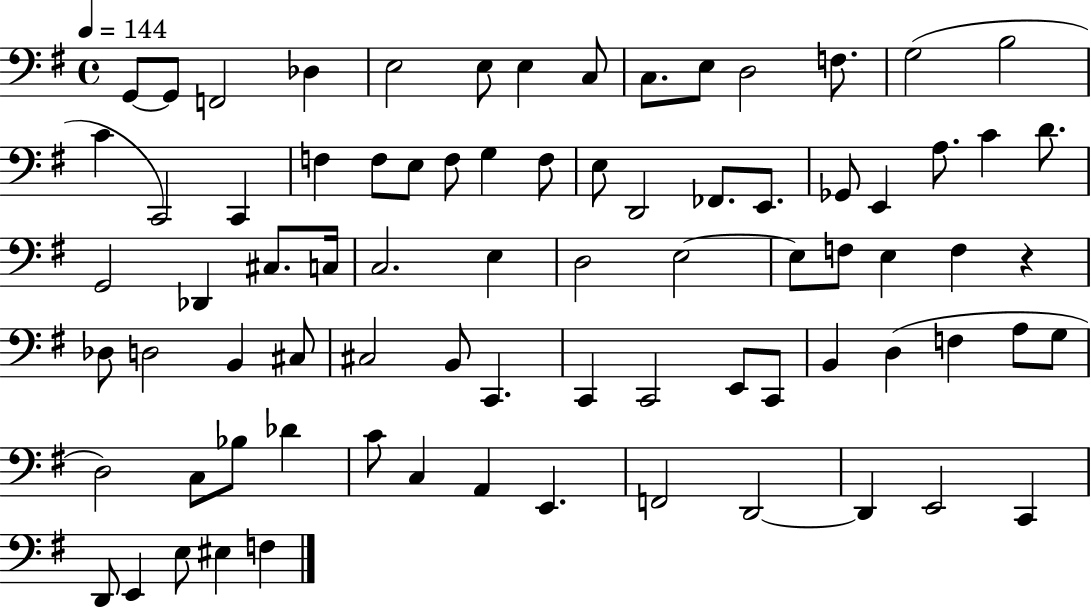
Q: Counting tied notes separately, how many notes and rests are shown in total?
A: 79